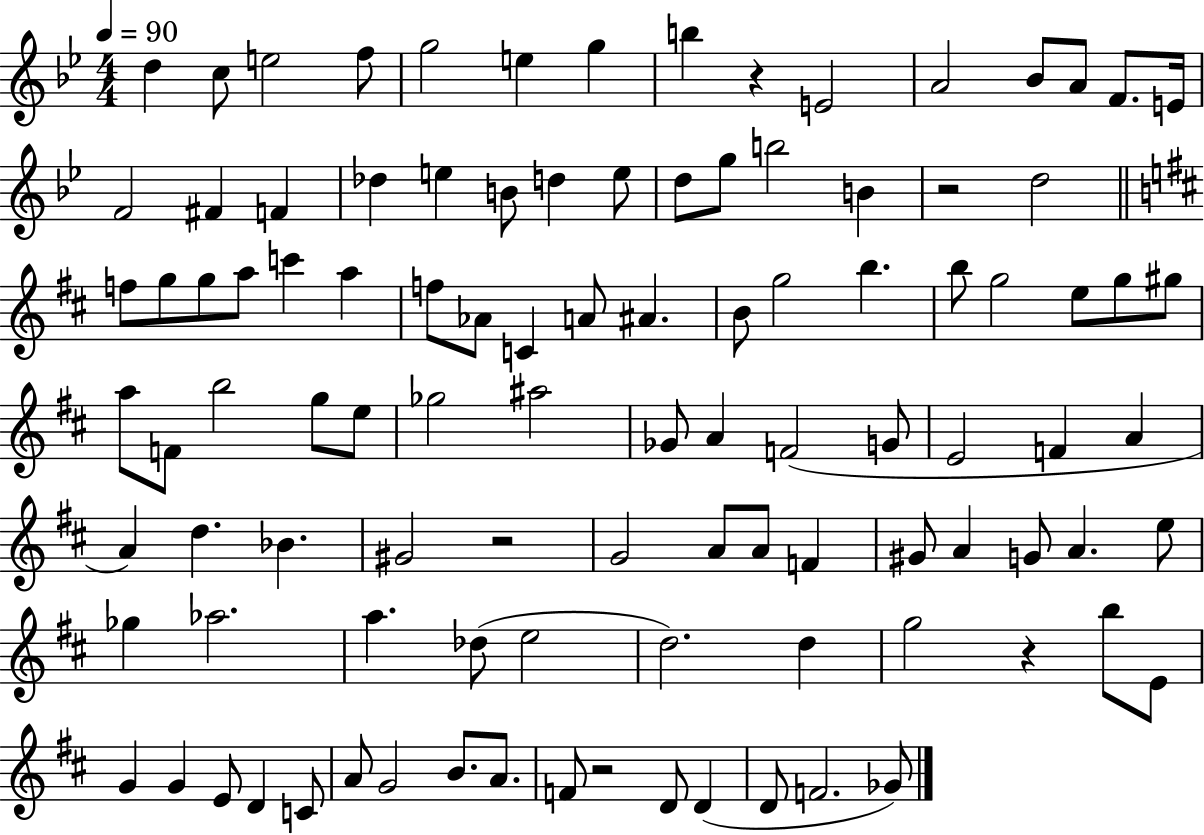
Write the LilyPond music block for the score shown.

{
  \clef treble
  \numericTimeSignature
  \time 4/4
  \key bes \major
  \tempo 4 = 90
  d''4 c''8 e''2 f''8 | g''2 e''4 g''4 | b''4 r4 e'2 | a'2 bes'8 a'8 f'8. e'16 | \break f'2 fis'4 f'4 | des''4 e''4 b'8 d''4 e''8 | d''8 g''8 b''2 b'4 | r2 d''2 | \break \bar "||" \break \key b \minor f''8 g''8 g''8 a''8 c'''4 a''4 | f''8 aes'8 c'4 a'8 ais'4. | b'8 g''2 b''4. | b''8 g''2 e''8 g''8 gis''8 | \break a''8 f'8 b''2 g''8 e''8 | ges''2 ais''2 | ges'8 a'4 f'2( g'8 | e'2 f'4 a'4 | \break a'4) d''4. bes'4. | gis'2 r2 | g'2 a'8 a'8 f'4 | gis'8 a'4 g'8 a'4. e''8 | \break ges''4 aes''2. | a''4. des''8( e''2 | d''2.) d''4 | g''2 r4 b''8 e'8 | \break g'4 g'4 e'8 d'4 c'8 | a'8 g'2 b'8. a'8. | f'8 r2 d'8 d'4( | d'8 f'2. ges'8) | \break \bar "|."
}